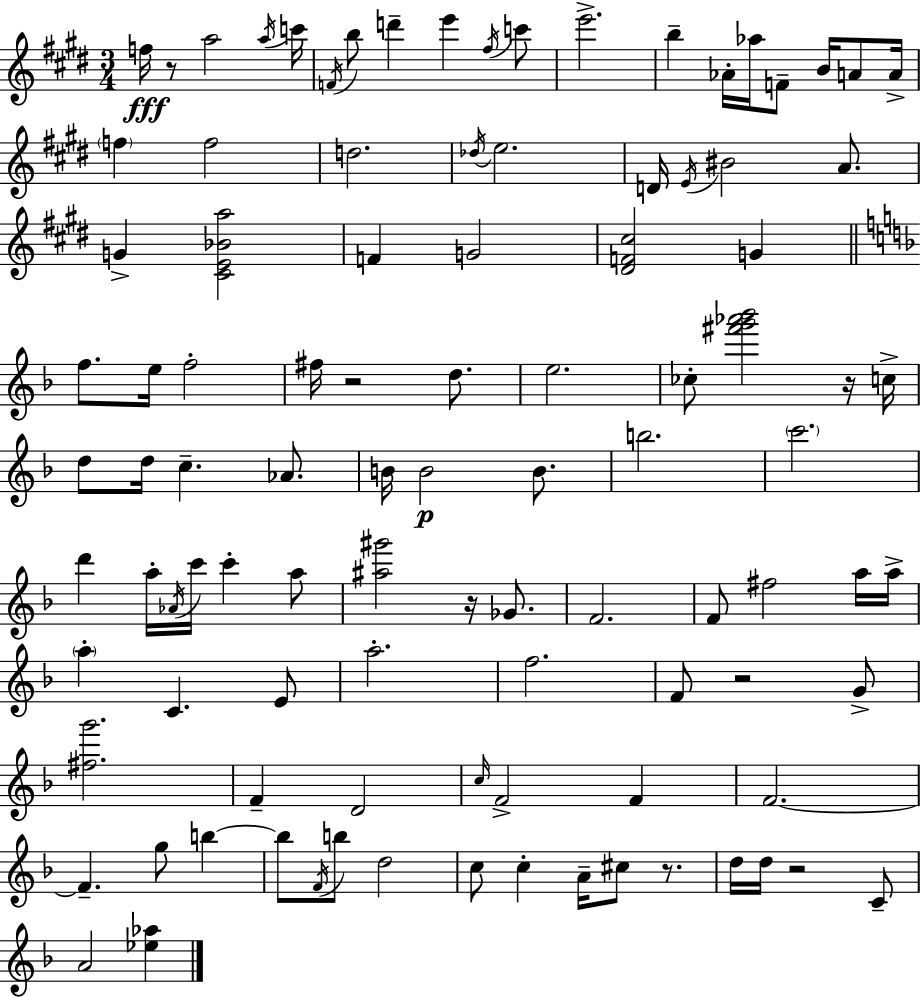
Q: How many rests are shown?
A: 7